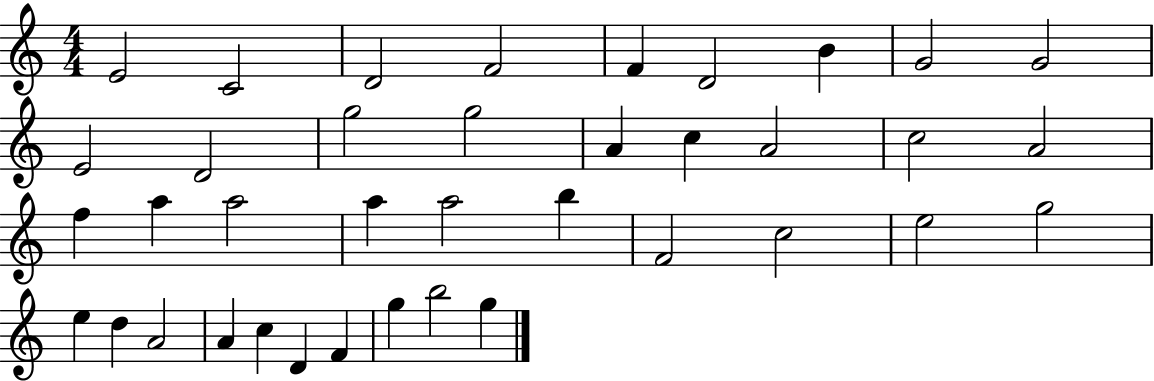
X:1
T:
M:4/4
L:1/8
K:C
E4 C4 | D4 F4 | F2 D4 B2 | G4 G4 |
E4 D4 | g4 g4 | A2 c2 A4 | c4 A4 |
f2 a2 a4 | a2 a4 b2 | F4 c4 | e4 g4 |
e2 d2 A4 | A2 c2 D2 F2 | g2 b4 g2 |]